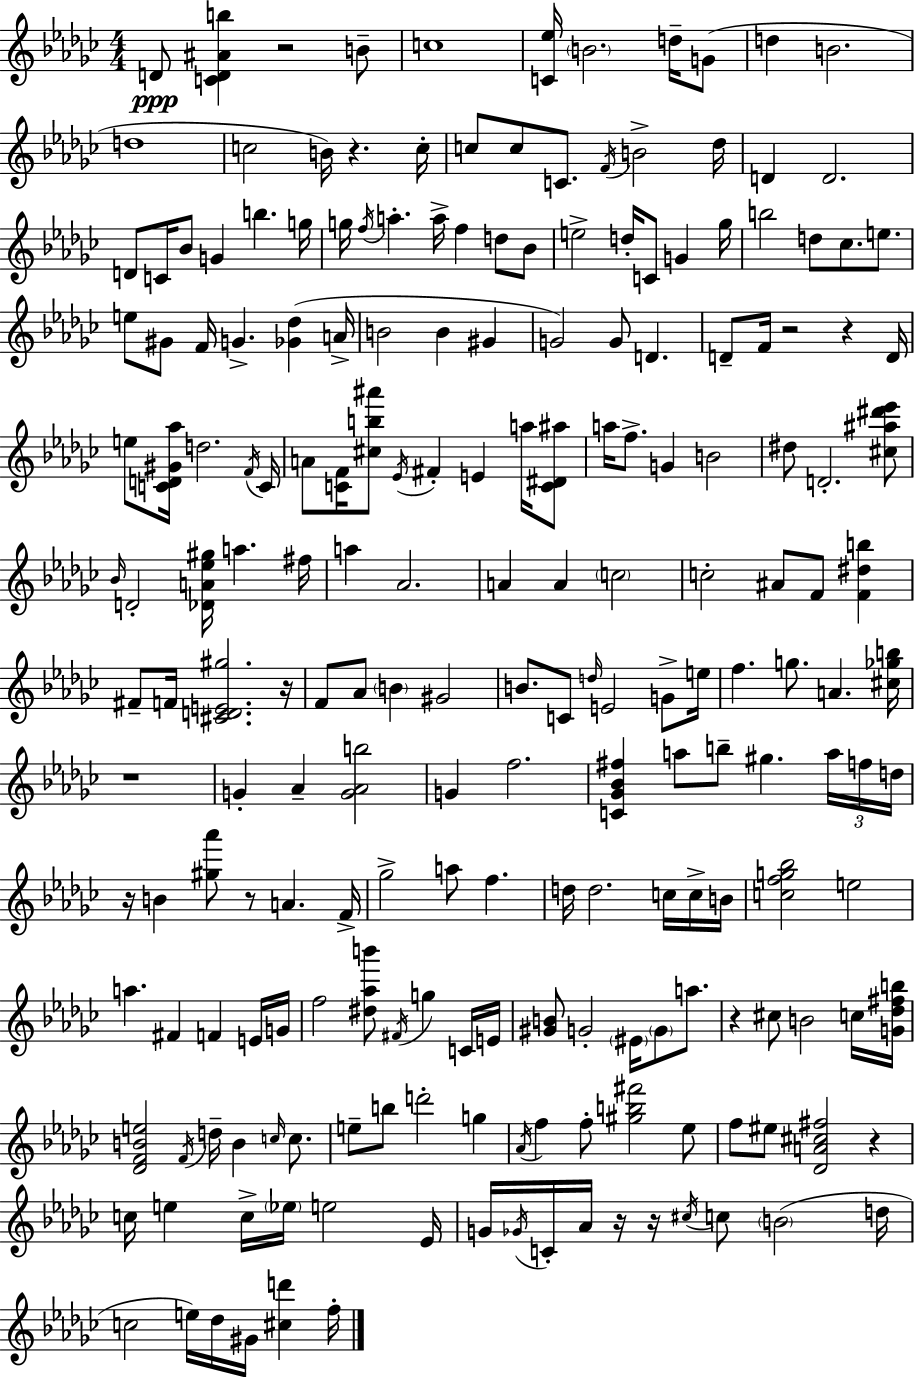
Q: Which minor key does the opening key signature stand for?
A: Eb minor